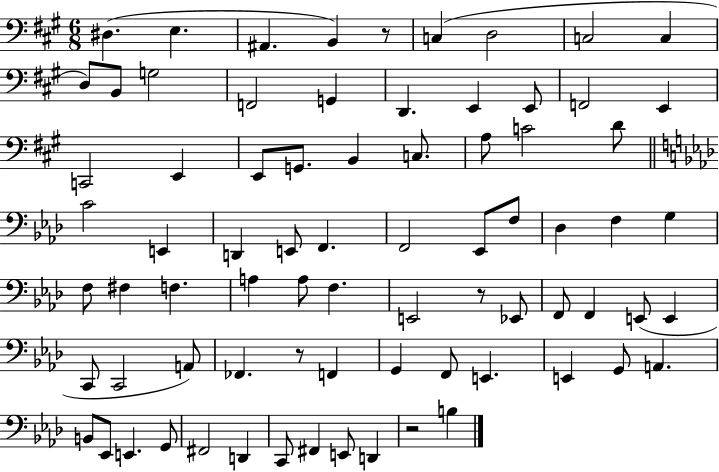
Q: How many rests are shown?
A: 4